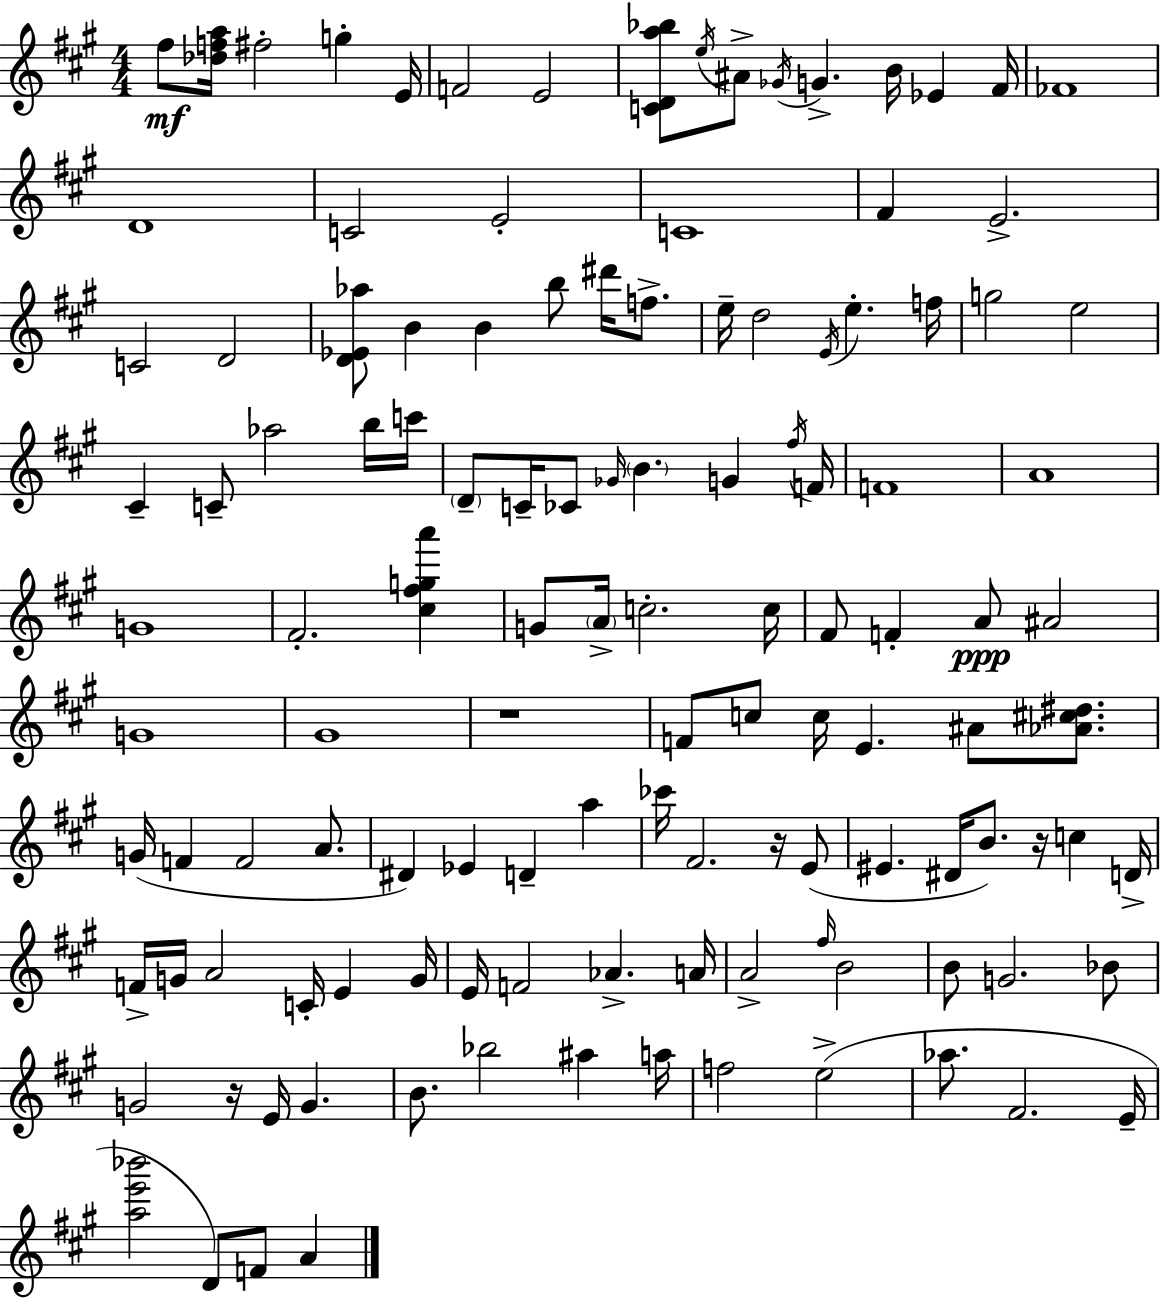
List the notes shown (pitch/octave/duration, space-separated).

F#5/e [Db5,F5,A5]/s F#5/h G5/q E4/s F4/h E4/h [C4,D4,A5,Bb5]/e {E5/s} A#4/e {Gb4/s} G4/q. B4/s Eb4/q F#4/s Fb4/w D4/w C4/h E4/h C4/w F#4/q E4/h. C4/h D4/h [D4,Eb4,Ab5]/e B4/q B4/q B5/e D#6/s F5/e. E5/s D5/h {E4/s} E5/q. F5/s G5/h E5/h C#4/q C4/e Ab5/h B5/s C6/s D4/e C4/s Cb4/e {Gb4/s} B4/q. G4/q {F#5/s} F4/s F4/w A4/w G4/w F#4/h. [C#5,F#5,G5,A6]/q G4/e A4/s C5/h. C5/s F#4/e F4/q A4/e A#4/h G4/w G#4/w R/w F4/e C5/e C5/s E4/q. A#4/e [Ab4,C#5,D#5]/e. G4/s F4/q F4/h A4/e. D#4/q Eb4/q D4/q A5/q Cb6/s F#4/h. R/s E4/e E#4/q. D#4/s B4/e. R/s C5/q D4/s F4/s G4/s A4/h C4/s E4/q G4/s E4/s F4/h Ab4/q. A4/s A4/h {F#5/s} B4/h B4/e G4/h. Bb4/e G4/h R/s E4/s G4/q. B4/e. Bb5/h A#5/q A5/s F5/h E5/h Ab5/e. F#4/h. E4/s [A5,E6,Bb6]/h D4/e F4/e A4/q